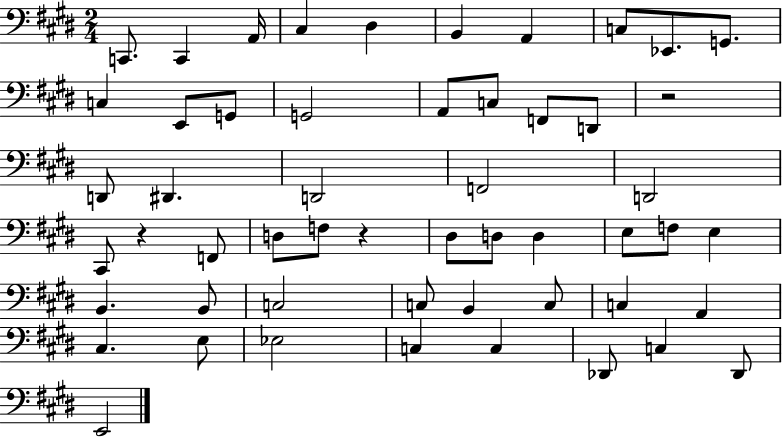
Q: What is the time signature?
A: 2/4